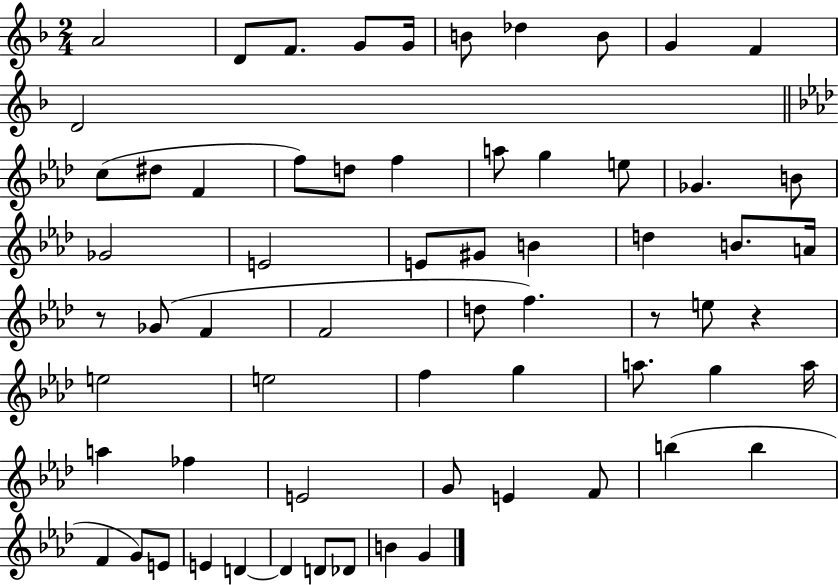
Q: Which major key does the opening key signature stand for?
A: F major